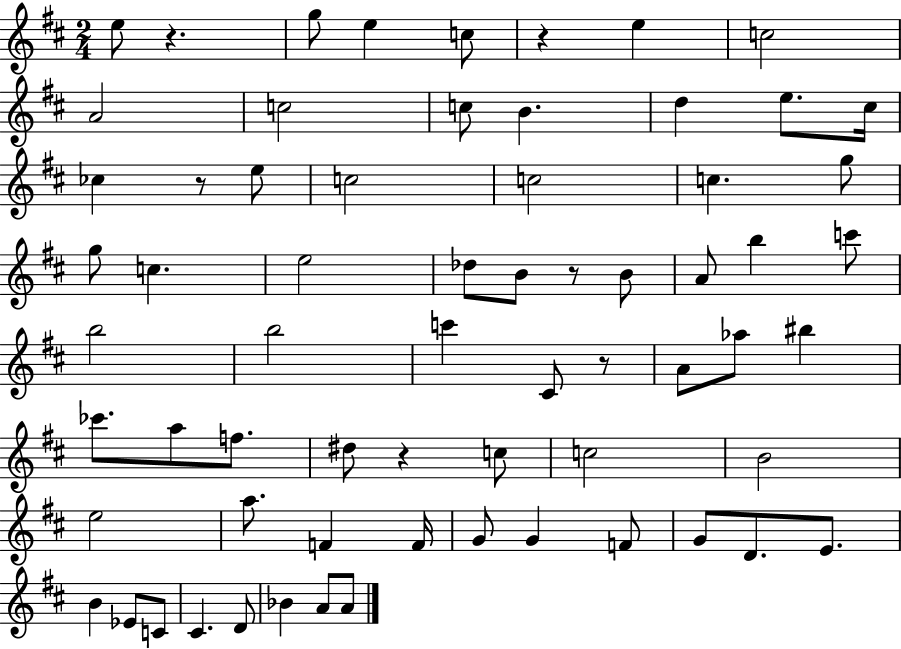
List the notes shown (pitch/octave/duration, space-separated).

E5/e R/q. G5/e E5/q C5/e R/q E5/q C5/h A4/h C5/h C5/e B4/q. D5/q E5/e. C#5/s Cb5/q R/e E5/e C5/h C5/h C5/q. G5/e G5/e C5/q. E5/h Db5/e B4/e R/e B4/e A4/e B5/q C6/e B5/h B5/h C6/q C#4/e R/e A4/e Ab5/e B#5/q Cb6/e. A5/e F5/e. D#5/e R/q C5/e C5/h B4/h E5/h A5/e. F4/q F4/s G4/e G4/q F4/e G4/e D4/e. E4/e. B4/q Eb4/e C4/e C#4/q. D4/e Bb4/q A4/e A4/e